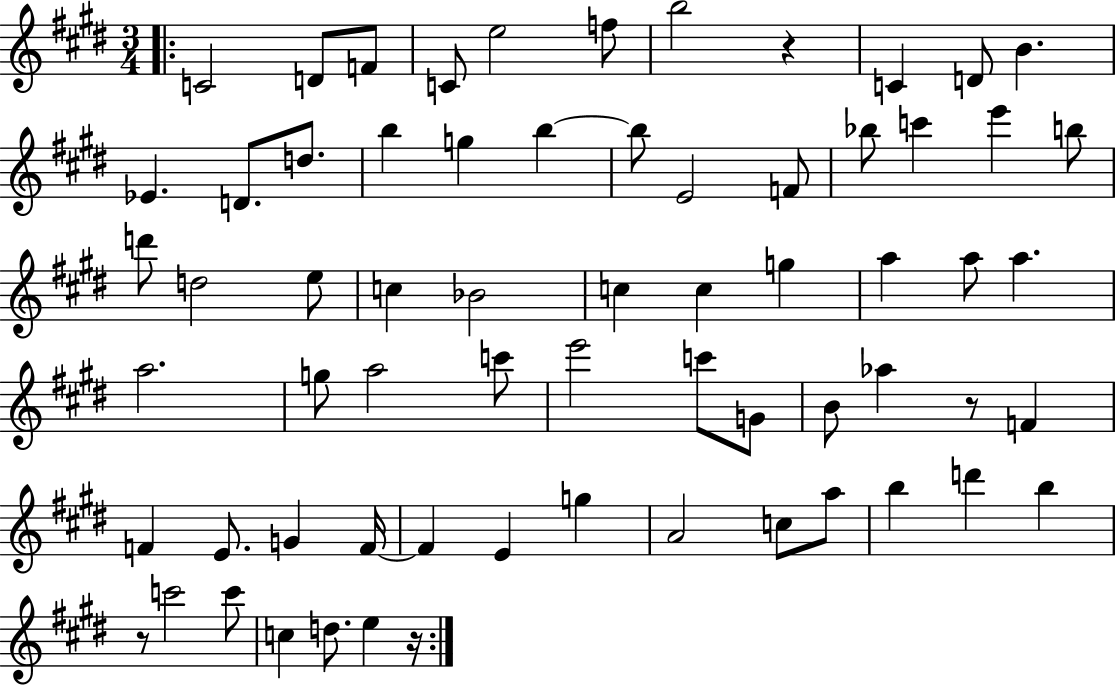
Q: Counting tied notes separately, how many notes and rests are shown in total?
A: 66